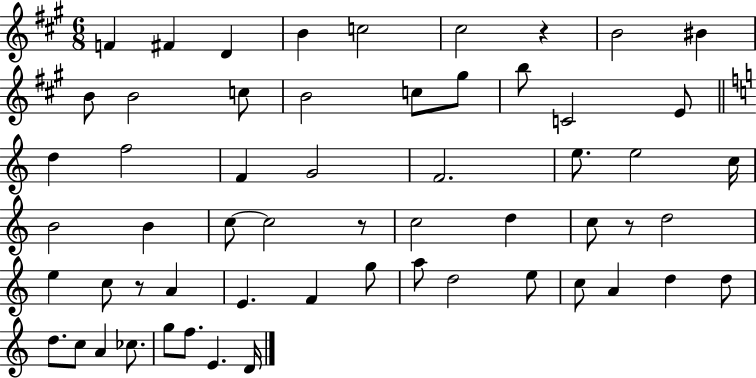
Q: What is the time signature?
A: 6/8